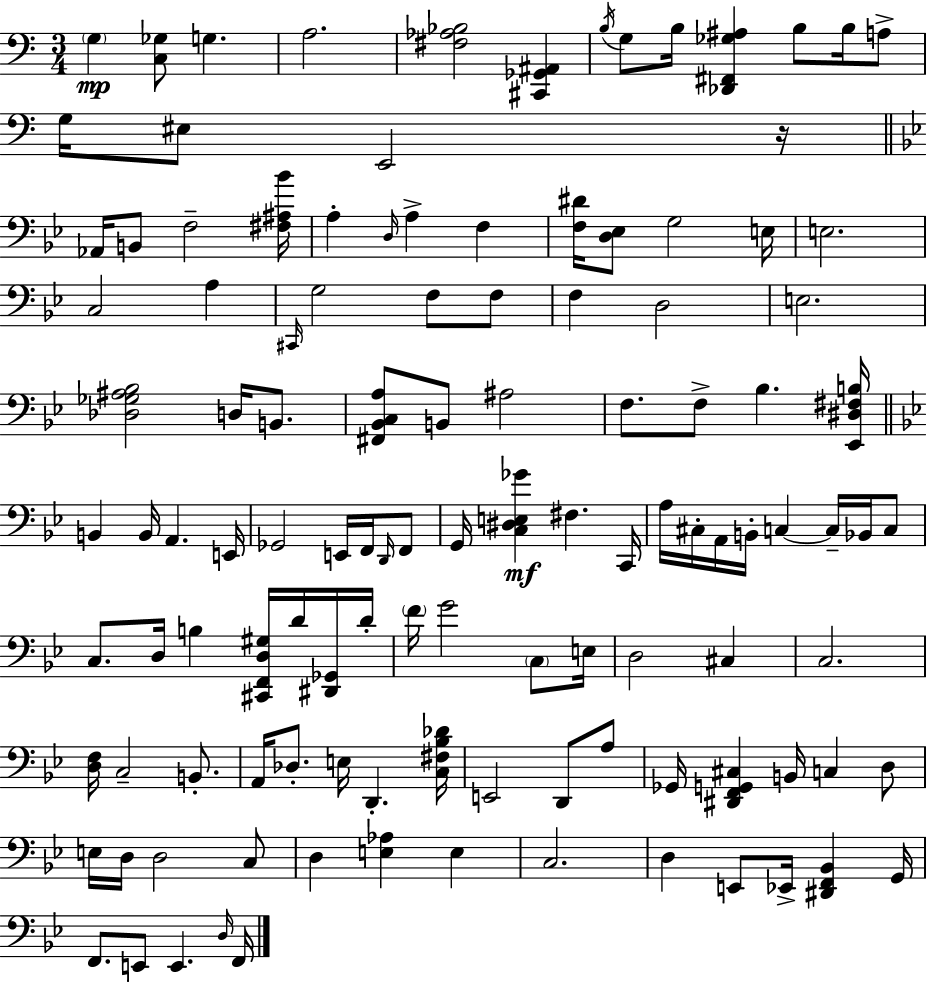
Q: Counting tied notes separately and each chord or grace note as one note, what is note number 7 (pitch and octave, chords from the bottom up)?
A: B3